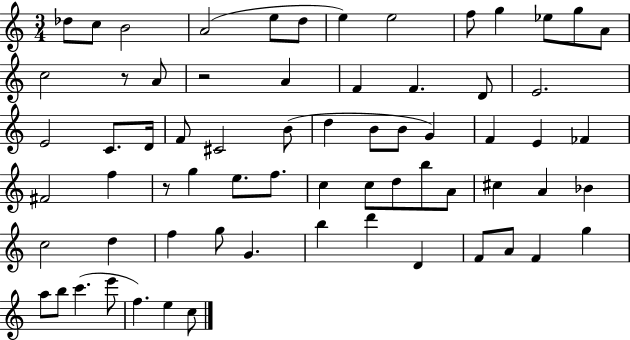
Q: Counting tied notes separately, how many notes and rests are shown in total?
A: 68